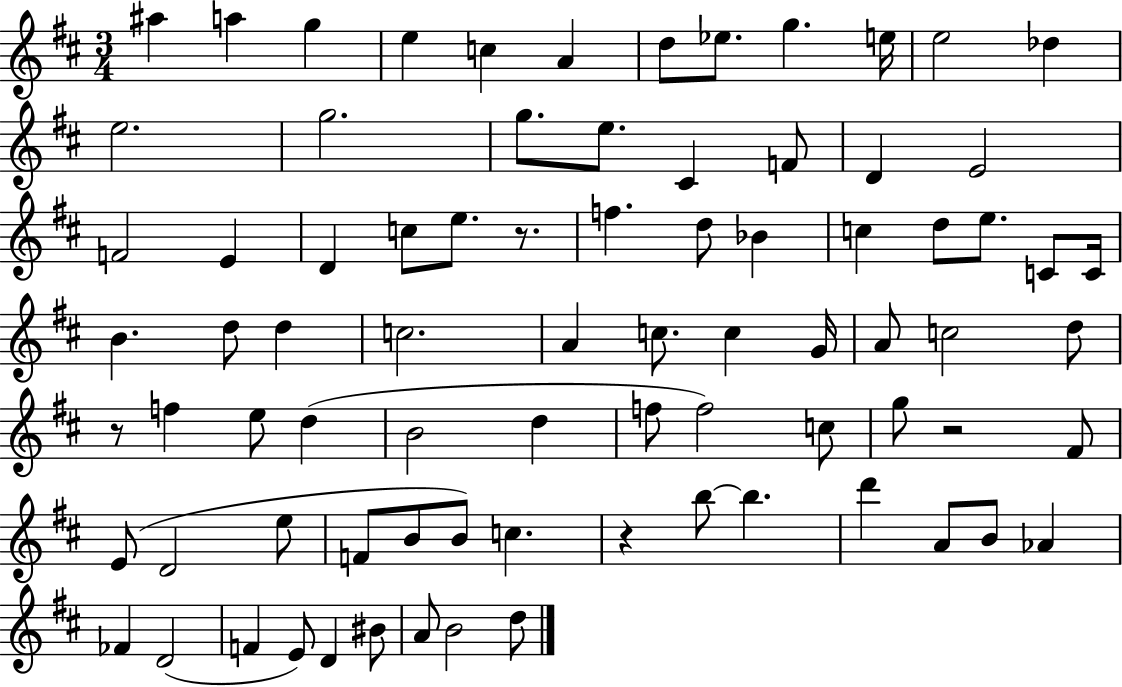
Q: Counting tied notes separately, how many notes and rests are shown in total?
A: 80